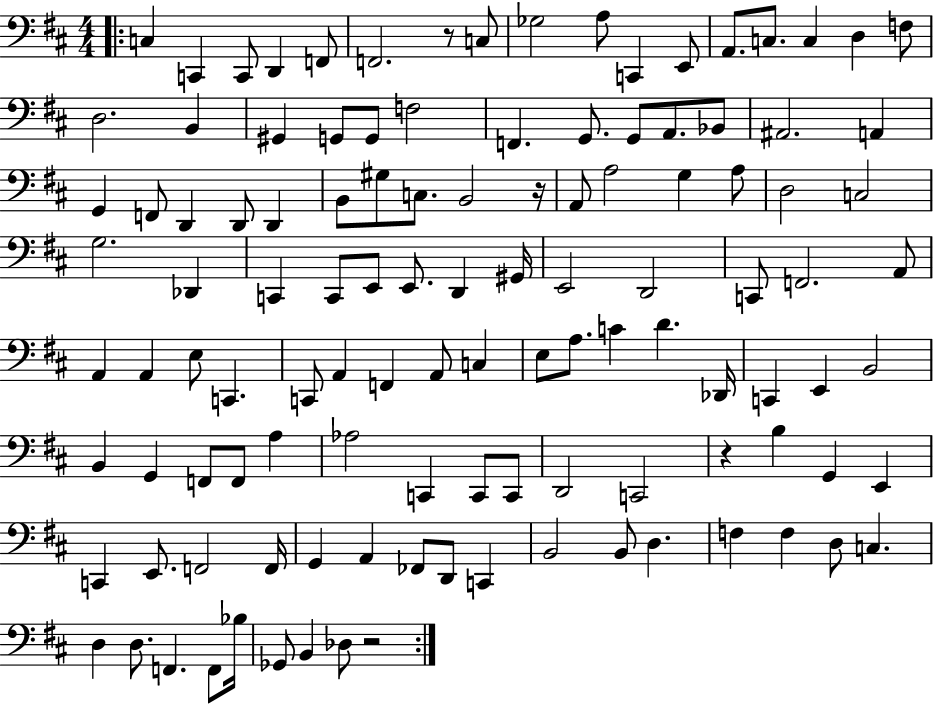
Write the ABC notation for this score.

X:1
T:
M:4/4
L:1/8
K:D clef=bass
|: =C,2 =C,,2 =C,, D,,2 =F,, | =F,,6 z =C, | _G,4 A, =C,,2 E,, | A,,3/2 =C,3/2 =C,2 D,2 =F, |
D,6 B,,2 | ^G,,2 =G,, =G,, =F,4 | =F,,3 G,,3/2 G,, A,,3/2 _B,, | ^A,,6 =A,,2 |
G,,2 =F,, D,,2 D,, D,,2 | B,, ^G, =C,3/2 B,,4 z/2 | A,, A,4 G,2 A, | D,4 =C,4 |
G,6 _D,,2 | =C,,2 =C,, E,, E,,3/2 D,,2 ^G,,/2 | E,,4 D,,4 | =C,, =F,,6 A,, |
A,,2 A,,2 E, =C,,3 | =C,, A,,2 =F,,2 A,, =C,2 | E, A,3/2 =C2 D3 _D,,/2 | =C,,2 E,,2 B,,4 |
B,,2 G,,2 =F,, =F,, A,2 | _A,4 =C,,2 =C,, =C,, | D,,4 =C,,4 | z2 B,2 G,,2 E,,2 |
=C,,2 E,,3/2 =F,,4 =F,,/2 | G,,2 A,,2 _F,, D,, =C,,2 | B,,4 B,, D,3 | =F,2 =F,2 D, =C,3 |
D,2 D,3/2 =F,,3 =F,, _B,/2 | _G,, B,,2 _D, z4 :|